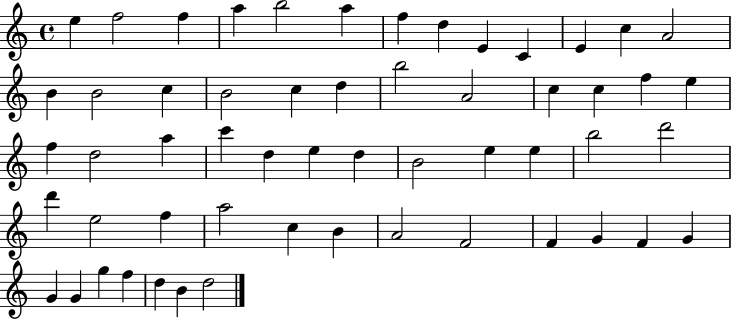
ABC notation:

X:1
T:
M:C
L:1/8
K:C
e2 f4 f2 | a2 b4 a2 | f2 d2 E2 C2 | E2 c2 A4 |
B2 B4 c2 | B4 c2 d2 | b4 A4 | c2 c2 f2 e2 |
f2 d4 a2 | c'2 d2 e2 d2 | B4 e2 e2 | b4 d'4 |
d'2 e4 f2 | a4 c2 B2 | A4 F4 | F2 G2 F2 G2 |
G2 G2 g2 f2 | d2 B2 d4 |]